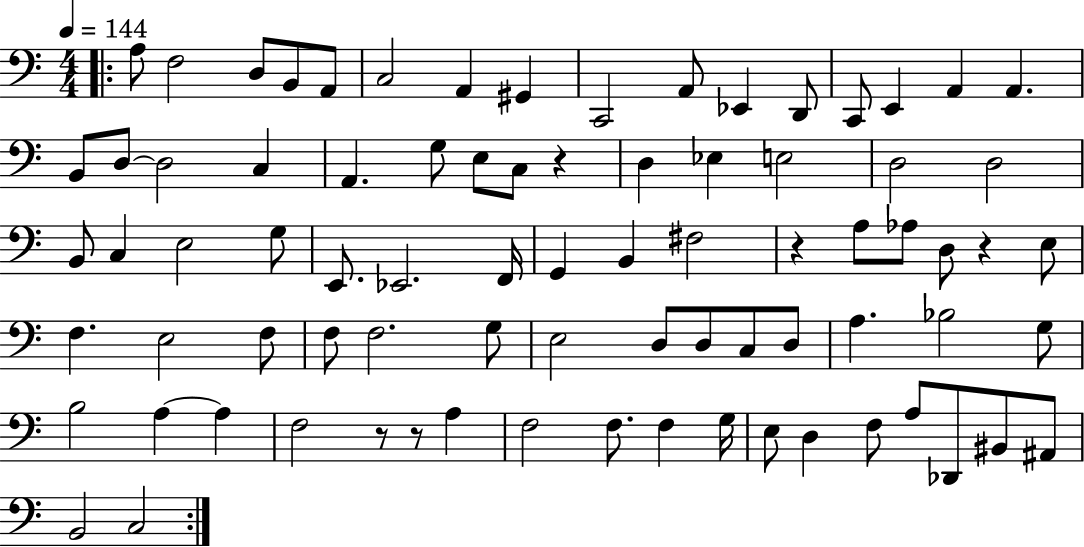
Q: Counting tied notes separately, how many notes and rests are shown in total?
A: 80